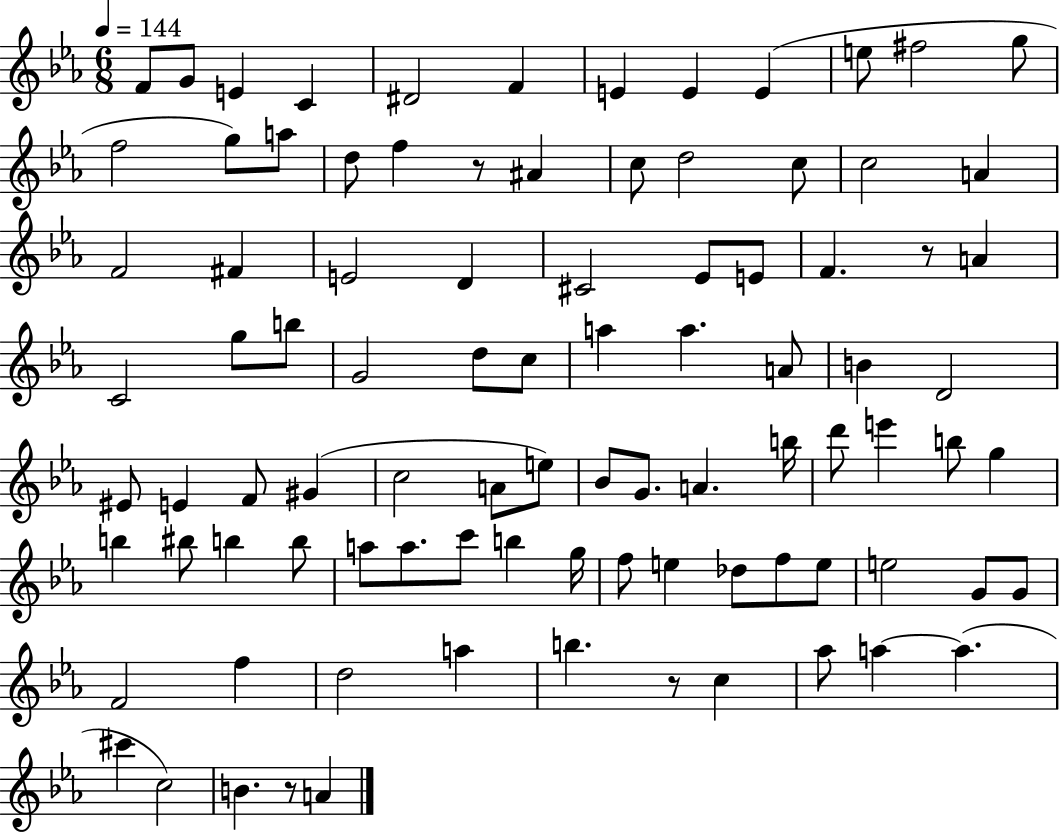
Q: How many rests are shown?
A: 4